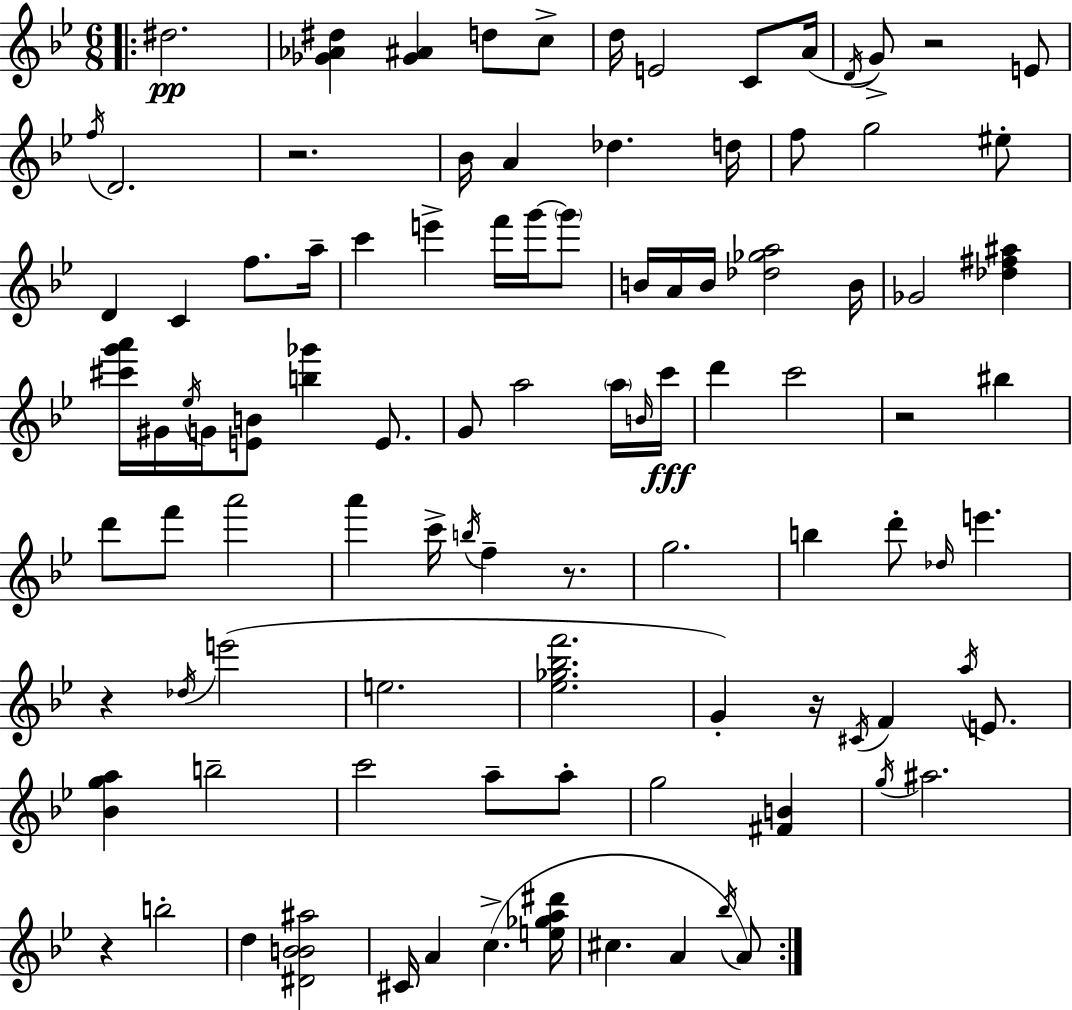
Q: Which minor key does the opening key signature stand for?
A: G minor